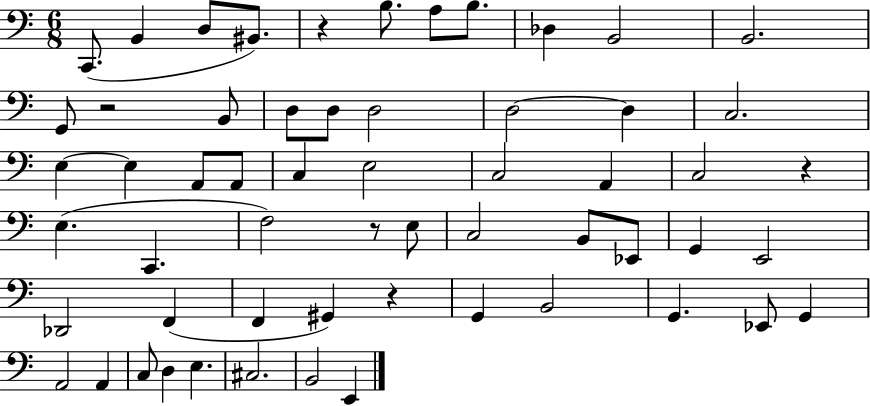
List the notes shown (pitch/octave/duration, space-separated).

C2/e. B2/q D3/e B#2/e. R/q B3/e. A3/e B3/e. Db3/q B2/h B2/h. G2/e R/h B2/e D3/e D3/e D3/h D3/h D3/q C3/h. E3/q E3/q A2/e A2/e C3/q E3/h C3/h A2/q C3/h R/q E3/q. C2/q. F3/h R/e E3/e C3/h B2/e Eb2/e G2/q E2/h Db2/h F2/q F2/q G#2/q R/q G2/q B2/h G2/q. Eb2/e G2/q A2/h A2/q C3/e D3/q E3/q. C#3/h. B2/h E2/q